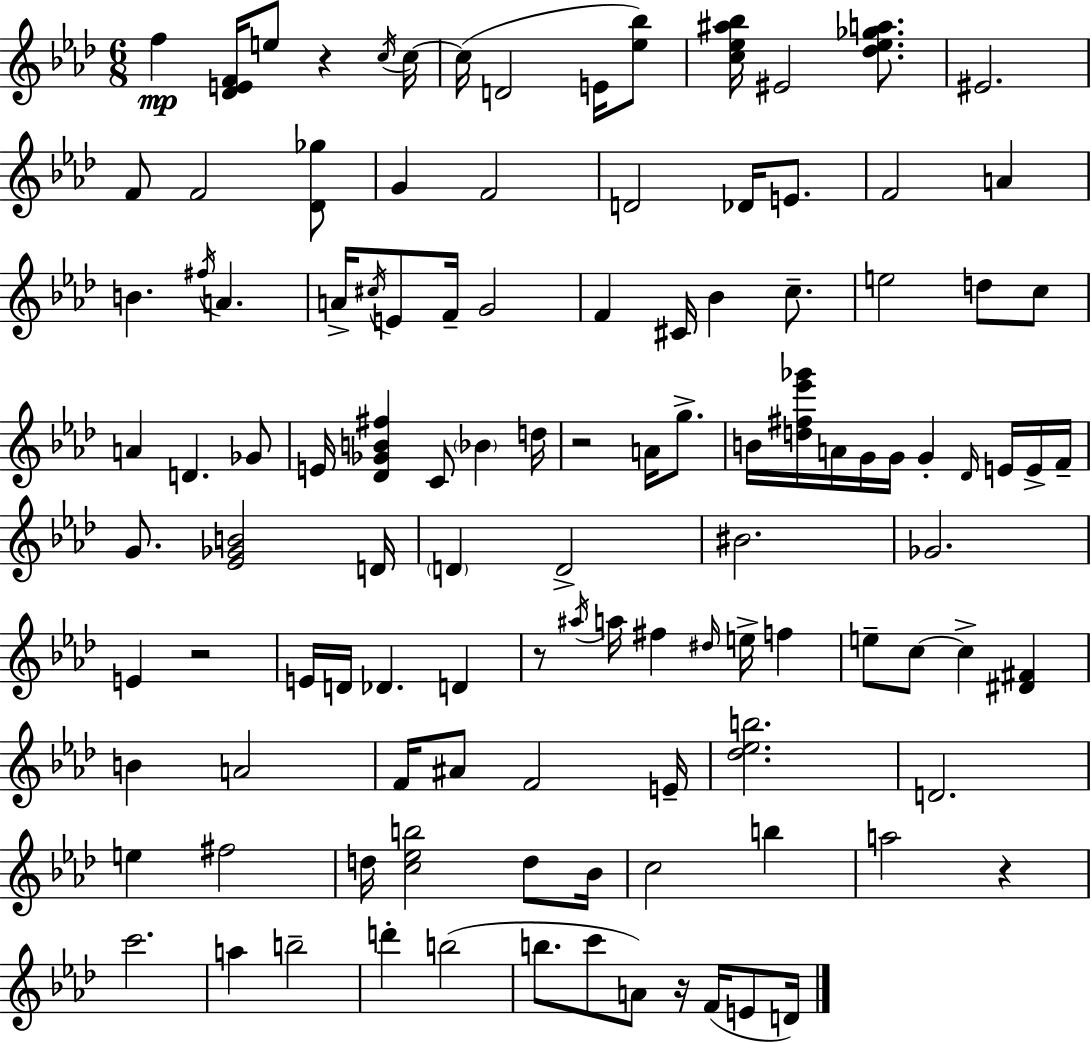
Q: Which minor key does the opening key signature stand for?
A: F minor